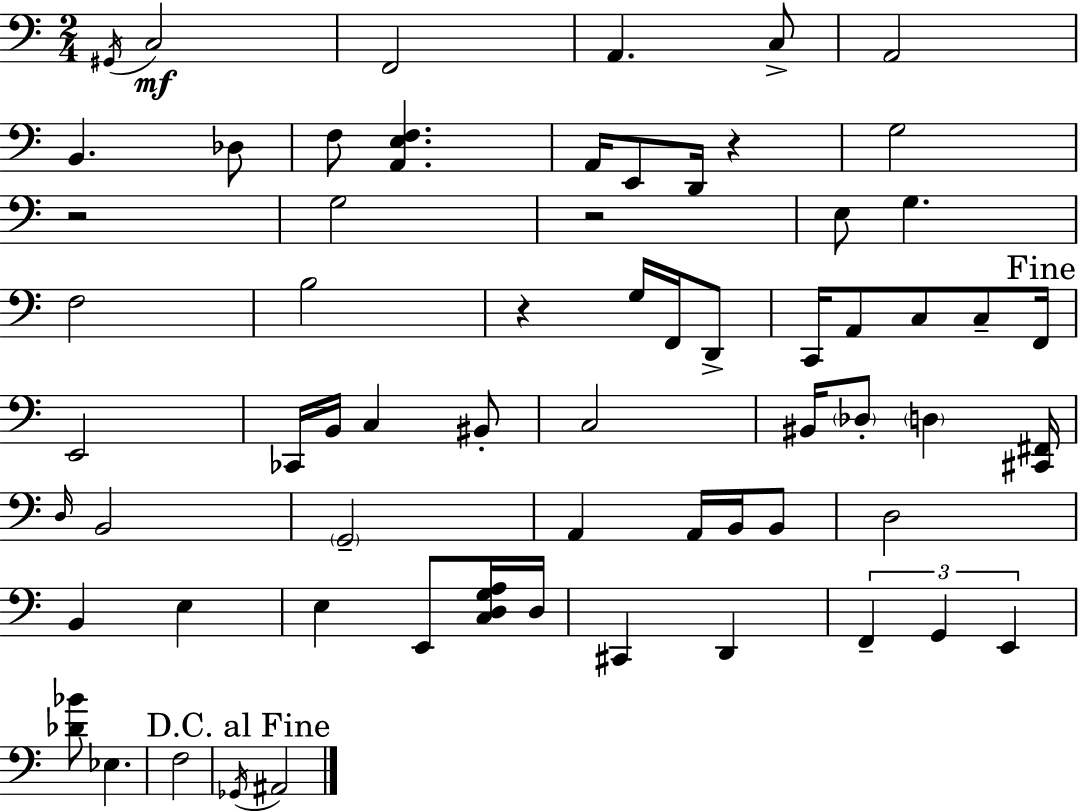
X:1
T:
M:2/4
L:1/8
K:C clef=bass
{/^G,,/2} !mf!C,4 | F,,4 | A,,3 !accent!C, | A,,4 |
B,,3 _D, | F, [A,,E,F,]3 | A,,/2 E,, D,,/2 z2 | G,4 |
z4 | G,4 | z4 | E, G,3 |
F,4 | B,4 | z2 G,/2 F,,/2 !accent!D,, | C,,/2 A,, C, !tenuto!C, F,,/2 "^Fine"|
E,,4 | _C,,/2 B,,/2 =C,2 .^B,, | C,4 | ^B,,/2 ._D, =D,2 [^C,,^F,,]/2 |
{D,/2} B,,4 | !tenuto!G,,4 | A,,2 A,,/2 B,,/2 B,, | D,4 |
B,,2 E,2 | E,2 E,, [C,D,G,A,]/2 D,/2 | ^C,,2 D,,2 | (3!tenuto!F,,2 G,,2 E,,2 |
[_D_B] _E,3 | F,4 | {/_G,,/2} ^A,,4 "^D.C. al Fine"|]